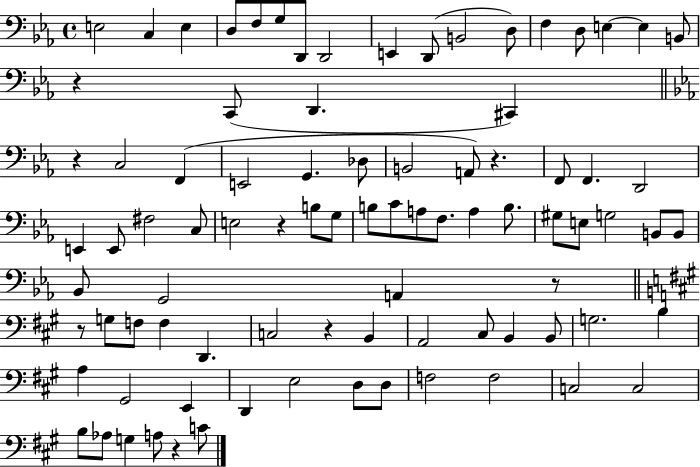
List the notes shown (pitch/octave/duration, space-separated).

E3/h C3/q E3/q D3/e F3/e G3/e D2/e D2/h E2/q D2/e B2/h D3/e F3/q D3/e E3/q E3/q B2/e R/q C2/e D2/q. C#2/q R/q C3/h F2/q E2/h G2/q. Db3/e B2/h A2/e R/q. F2/e F2/q. D2/h E2/q E2/e F#3/h C3/e E3/h R/q B3/e G3/e B3/e C4/e A3/e F3/e. A3/q B3/e. G#3/e E3/e G3/h B2/e B2/e Bb2/e G2/h A2/q R/e R/e G3/e F3/e F3/q D2/q. C3/h R/q B2/q A2/h C#3/e B2/q B2/e G3/h. B3/q A3/q G#2/h E2/q D2/q E3/h D3/e D3/e F3/h F3/h C3/h C3/h B3/e Ab3/e G3/q A3/e R/q C4/e